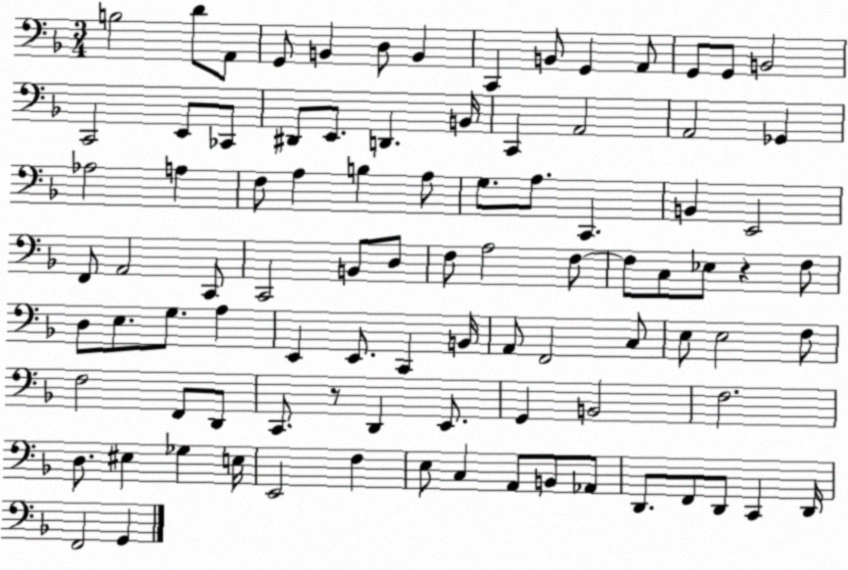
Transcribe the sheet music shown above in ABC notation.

X:1
T:
M:3/4
L:1/8
K:F clef=bass
=B,4 D A,, | G,, =B,,2 D, =B,,2 | C,,2 =B,, G,,2 A,, | G,, G,, =B,,4 |
C,,4 E,, _C,, | ^D,, E,,3/2 =D,,3 =B,,/2 | C,,2 A,,4 | A,,4 _G,,2 |
_A,4 =A,2 | F, A,2 =B,2 A, | G,3/2 A,3/2 C,,3 | =B,,2 E,,4 |
F,, A,,4 C,, | C,,4 =B,, D, | F, A,4 F,- | F, C, _E, z2 F, |
D, E,3/2 G,3/2 A,2 | E,,2 E,,3/2 C,,2 =B,,/2 | A,, F,,4 C, | E, E,4 F, |
F,4 F,, D,, | C,,3/2 z D,,2 E,,3/2 | G,,2 =B,,4 | F,6 |
D,3/2 ^E,2 _G,2 =E,/2 | E,,4 F,2 | E, C,2 A,, =B,, _A,, | D,,3/2 F,, D,, C,,2 D,,/2 |
F,,4 G,,2 |]